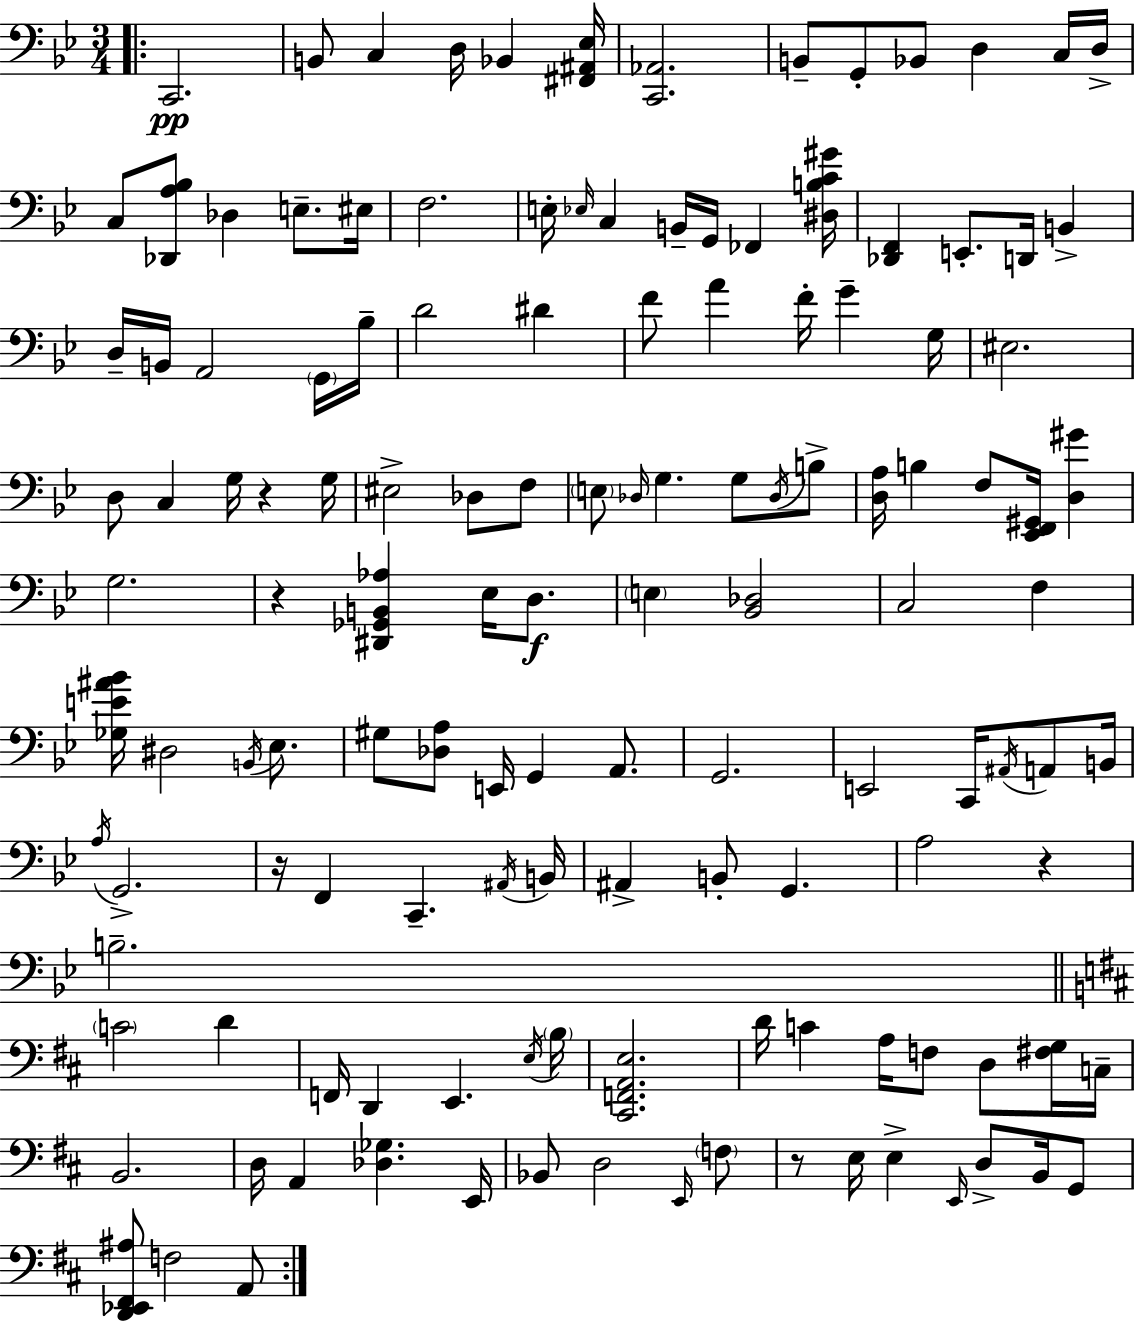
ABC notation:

X:1
T:
M:3/4
L:1/8
K:Bb clef=bass
|: !pp!C,,6 | =B,, C,2 D,/2 _B,,2 [^F,,^A,,E,]/2 | [C,,_A,,]6 | !tenuto!=B,, .G,, _B,, D,2 C,/2 !accent!D,/2 |
C, [_D,,A,B,] _D,2 !tenuto!=E,3/2 ^E,/2 | F,6 | .=E,/2 {_E,/2} C,2 !tenuto!=B,,/2 G,,/2 _F,,2 [^D,=B,C^G]/2 | [_D,,F,,]2 .=E,,3/2 =D,,/2 !accent!=B,,2 |
!tenuto!D,/2 =B,,/2 A,,4 G,,/2 !tenuto!_B,/2 | D4 ^D2 | F A2 .F/2 !tenuto!G2 G,/2 | ^E,6 |
D, C,2 G,/2 z2 G,/2 | !accent!^E,4 _D, F, | =E, {_D,/2} G,3 G, {/_D,/2} !accent!=B, | [D,A,]/2 =B,2 F, [E,,F,,^G,,]/2 [D,^G]2 |
G,6 | z2 [^D,,_G,,=B,,_A,]2 E,/2 !f!=D,3/2 | =E,2 [B,,_D,]4 | C,4 F,2 |
[_G,=E^AB]/2 ^D,4 {/=B,,/2} _E,3/2 | ^G, [_D,A,] =E,,/2 =G,,2 A,,3/2 | G,,6 | =E,,4 C,,/2 {/^A,,/2} =A,, =B,,/2 |
{/A,/2} !accent!G,,6 | z/2 F,,2 !tenuto!C,,3 {/^A,,/2} =B,,/2 | !accent!^A,,2 .=B,, G,,3 | A,4 z2 |
!tenuto!=B,6 ||
K:D clef=bass
=C4 D2 | =F,,/2 D,,2 E,,3 {/E,/2} B,/2 | [C,,=F,,A,,E,]6 | D/2 =C2 A,/2 =F, D, [^F,G,]/2 !tenuto!=C,/2 |
B,,6 | D,/2 A,,2 [_D,_G,]3 E,,/2 | _B,, D,4 {E,,/2} =F, | z E,/2 !accent!E,2 {E,,/2} !accent!D, B,,/2 G,, |
[D,,_E,,F,,^A,] =F,4 =A,, :|